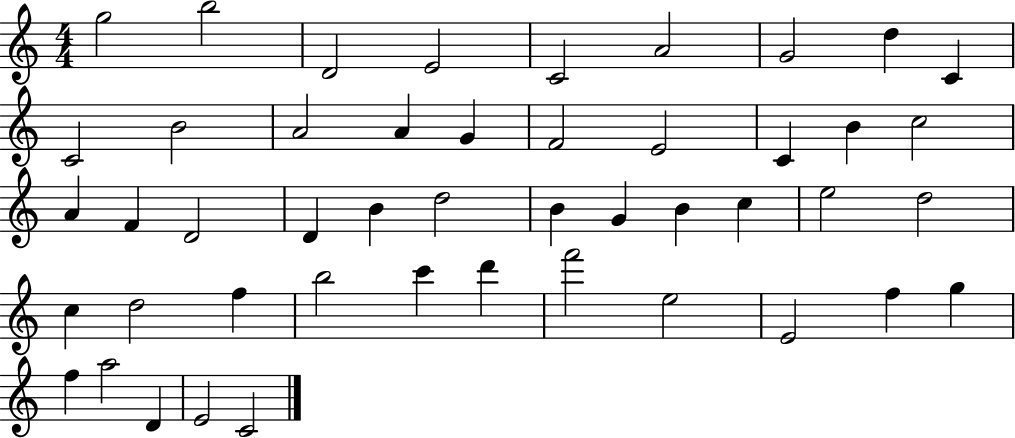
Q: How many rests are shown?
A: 0